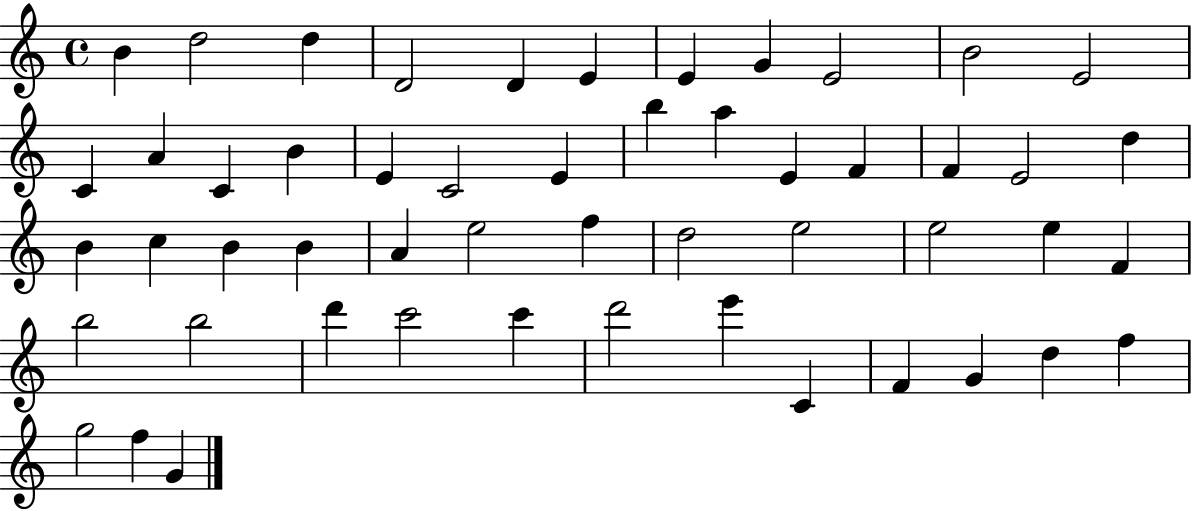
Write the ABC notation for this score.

X:1
T:
M:C
L:1/8
K:C
B2 d4 d2 | D4 D2 E2 | E2 G2 E4 | B4 E4 |
C2 A2 C2 B2 | E2 C4 E2 | b2 a2 E2 F2 | F2 E4 d2 |
B2 c2 B2 B2 | A2 e4 f2 | d4 e4 | e4 e2 F2 |
b4 b4 | d'2 c'4 c'2 | d'4 e'2 C2 | F2 G2 d2 f2 |
g4 f2 G2 |]